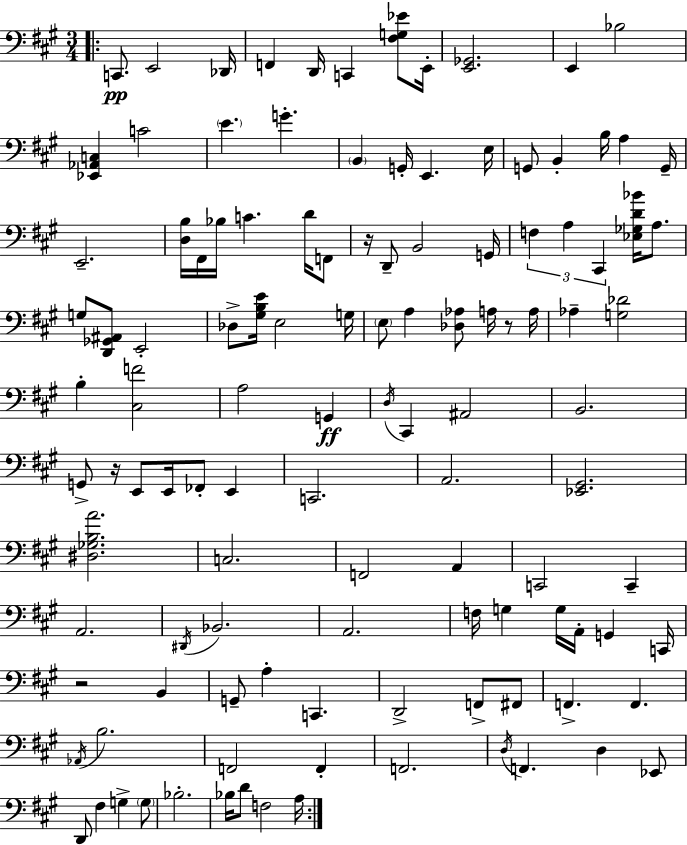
C2/e. E2/h Db2/s F2/q D2/s C2/q [F#3,G3,Eb4]/e E2/s [E2,Gb2]/h. E2/q Bb3/h [Eb2,Ab2,C3]/q C4/h E4/q. G4/q. B2/q G2/s E2/q. E3/s G2/e B2/q B3/s A3/q G2/s E2/h. [D3,B3]/s F#2/s Bb3/s C4/q. D4/s F2/e R/s D2/e B2/h G2/s 3(F3/q A3/q C#2/q) [Eb3,Gb3,D4,Bb4]/s A3/e. G3/e [D2,Gb2,A#2]/e E2/h Db3/e [G#3,B3,E4]/s E3/h G3/s E3/e A3/q [Db3,Ab3]/e A3/s R/e A3/s Ab3/q [G3,Db4]/h B3/q [C#3,F4]/h A3/h G2/q {D3/s} C#2/q A#2/h B2/h. G2/e R/s E2/e E2/s Fb2/e E2/q C2/h. A2/h. [Eb2,G#2]/h. [D#3,Gb3,B3,A4]/h. C3/h. F2/h A2/q C2/h C2/q A2/h. {D#2/s} Bb2/h. A2/h. F3/s G3/q G3/s A2/s G2/q C2/s R/h B2/q G2/e A3/q C2/q. D2/h F2/e F#2/e F2/q. F2/q. {Ab2/s} B3/h. F2/h F2/q F2/h. {D3/s} F2/q. D3/q Eb2/e D2/e F#3/q G3/q G3/e Bb3/h. Bb3/s D4/e F3/h A3/s